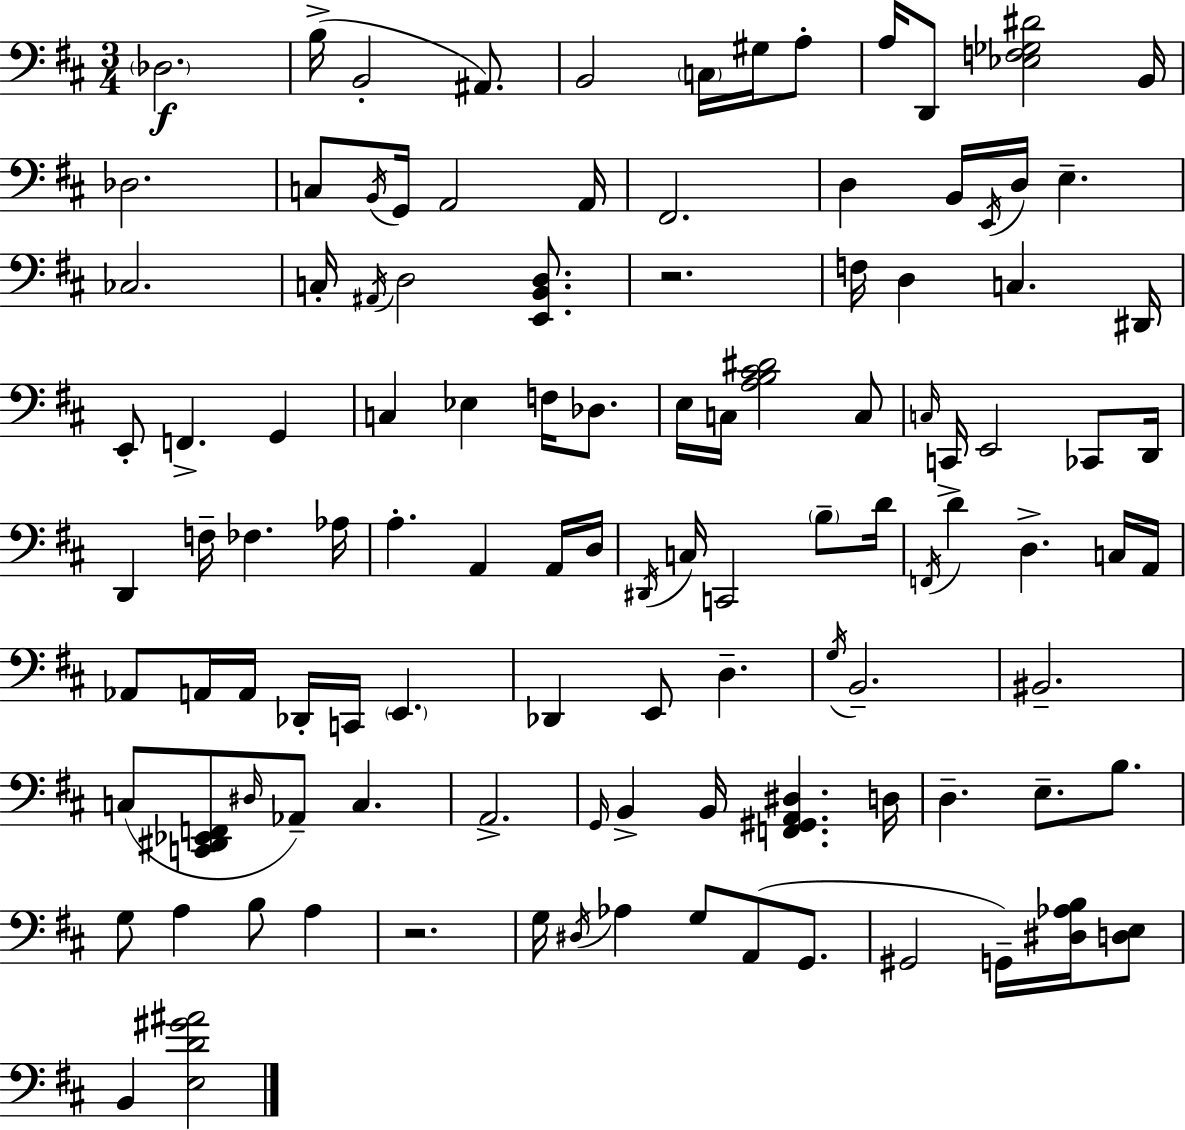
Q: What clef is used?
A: bass